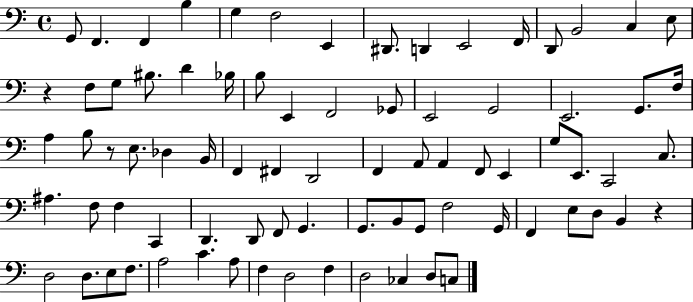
G2/e F2/q. F2/q B3/q G3/q F3/h E2/q D#2/e. D2/q E2/h F2/s D2/e B2/h C3/q E3/e R/q F3/e G3/e B#3/e. D4/q Bb3/s B3/e E2/q F2/h Gb2/e E2/h G2/h E2/h. G2/e. F3/s A3/q B3/e R/e E3/e. Db3/q B2/s F2/q F#2/q D2/h F2/q A2/e A2/q F2/e E2/q G3/e E2/e. C2/h C3/e. A#3/q. F3/e F3/q C2/q D2/q. D2/e F2/e G2/q. G2/e. B2/e G2/e F3/h G2/s F2/q E3/e D3/e B2/q R/q D3/h D3/e. E3/e F3/e. A3/h C4/q. A3/e F3/q D3/h F3/q D3/h Cb3/q D3/e C3/e